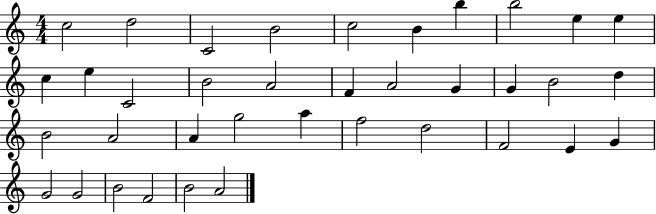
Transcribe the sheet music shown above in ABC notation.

X:1
T:
M:4/4
L:1/8
K:C
c4 d4 | C4 B4 | c4 B2 b2 | b4 e2 e2 |
c2 e2 C4 | B4 A4 | F2 A4 G2 | G2 B4 d2 |
B4 A4 | A2 g4 a2 | f4 d4 | F4 E2 G2 |
G4 G4 | B4 F4 | B4 A4 |]